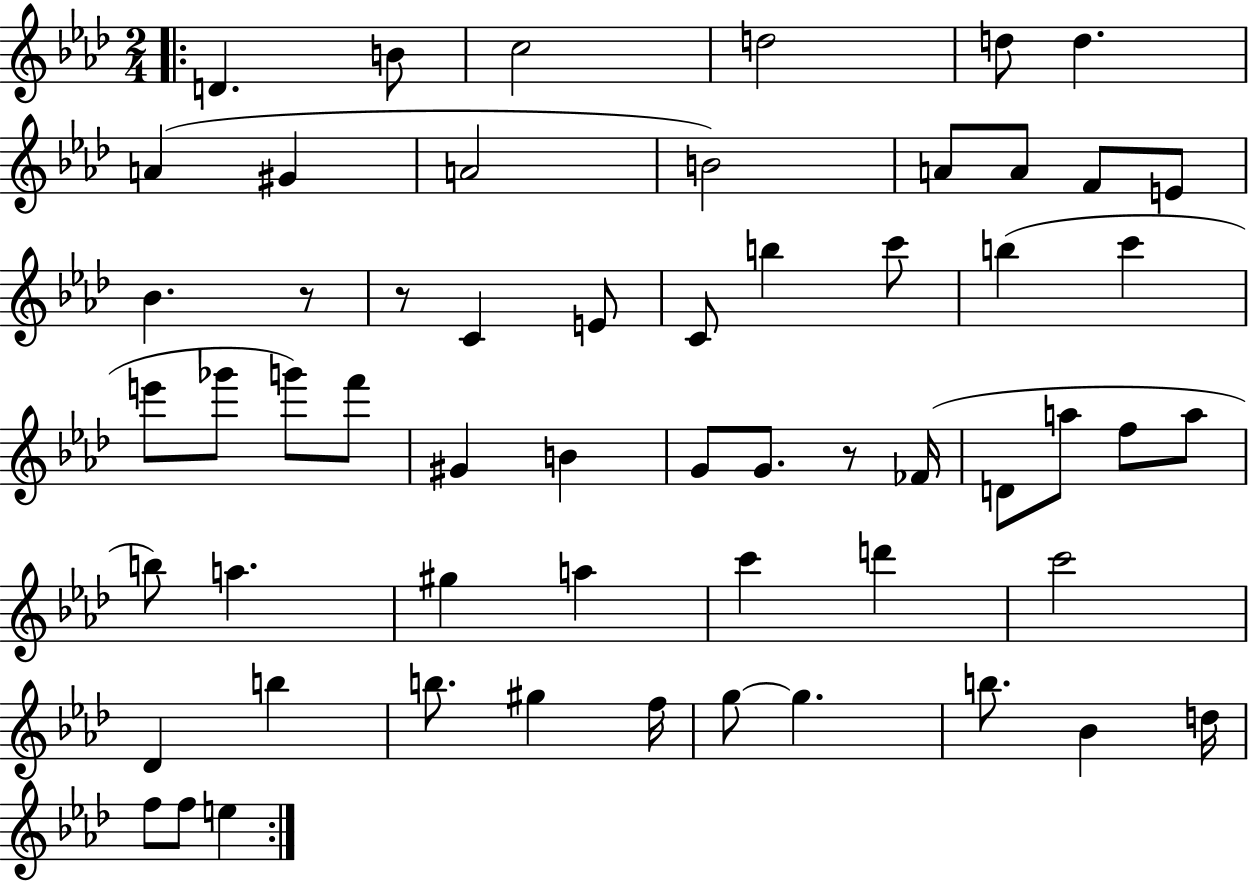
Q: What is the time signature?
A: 2/4